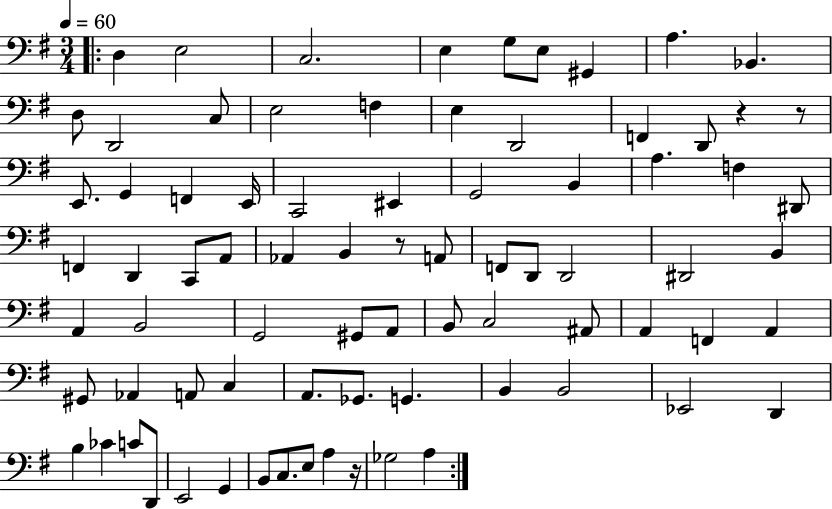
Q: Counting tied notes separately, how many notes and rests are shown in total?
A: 79